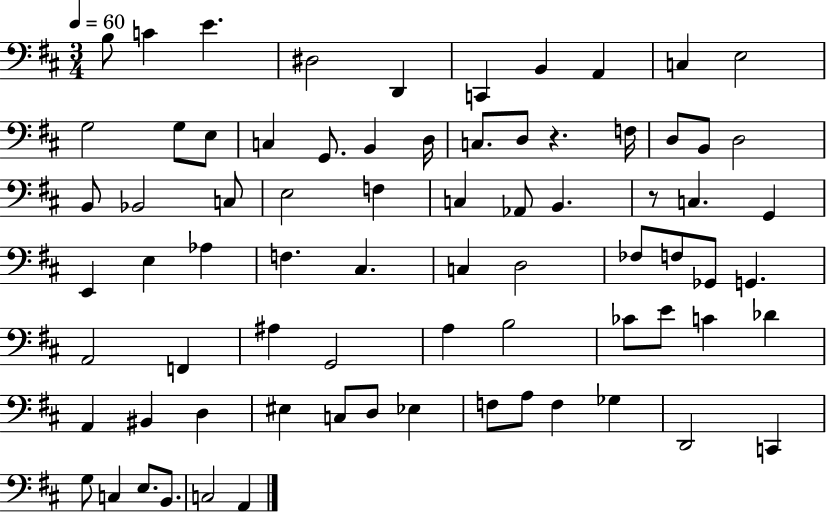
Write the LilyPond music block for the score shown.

{
  \clef bass
  \numericTimeSignature
  \time 3/4
  \key d \major
  \tempo 4 = 60
  b8 c'4 e'4. | dis2 d,4 | c,4 b,4 a,4 | c4 e2 | \break g2 g8 e8 | c4 g,8. b,4 d16 | c8. d8 r4. f16 | d8 b,8 d2 | \break b,8 bes,2 c8 | e2 f4 | c4 aes,8 b,4. | r8 c4. g,4 | \break e,4 e4 aes4 | f4. cis4. | c4 d2 | fes8 f8 ges,8 g,4. | \break a,2 f,4 | ais4 g,2 | a4 b2 | ces'8 e'8 c'4 des'4 | \break a,4 bis,4 d4 | eis4 c8 d8 ees4 | f8 a8 f4 ges4 | d,2 c,4 | \break g8 c4 e8. b,8. | c2 a,4 | \bar "|."
}